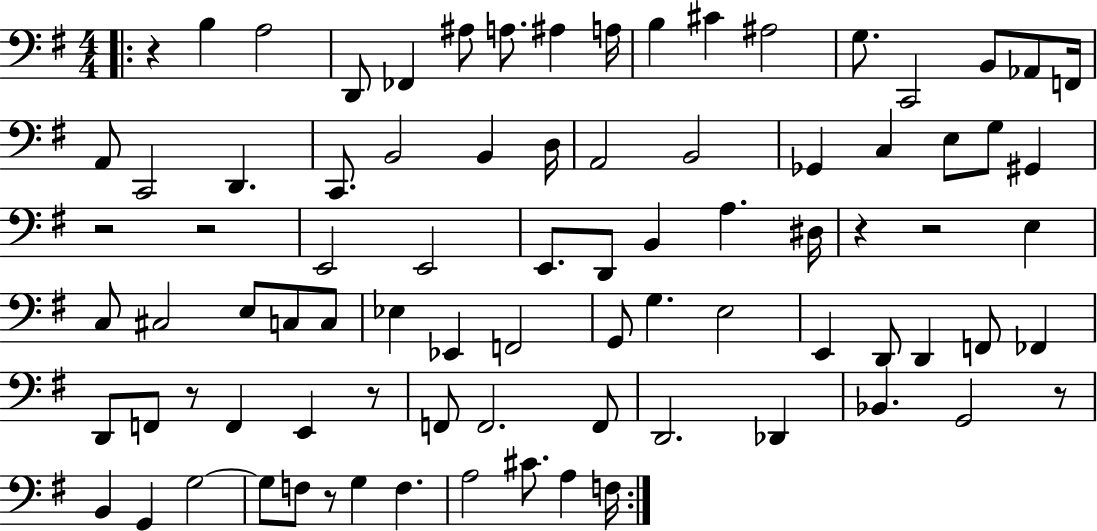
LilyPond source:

{
  \clef bass
  \numericTimeSignature
  \time 4/4
  \key g \major
  \repeat volta 2 { \bar ".|:" r4 b4 a2 | d,8 fes,4 ais8 a8. ais4 a16 | b4 cis'4 ais2 | g8. c,2 b,8 aes,8 f,16 | \break a,8 c,2 d,4. | c,8. b,2 b,4 d16 | a,2 b,2 | ges,4 c4 e8 g8 gis,4 | \break r2 r2 | e,2 e,2 | e,8. d,8 b,4 a4. dis16 | r4 r2 e4 | \break c8 cis2 e8 c8 c8 | ees4 ees,4 f,2 | g,8 g4. e2 | e,4 d,8 d,4 f,8 fes,4 | \break d,8 f,8 r8 f,4 e,4 r8 | f,8 f,2. f,8 | d,2. des,4 | bes,4. g,2 r8 | \break b,4 g,4 g2~ | g8 f8 r8 g4 f4. | a2 cis'8. a4 f16 | }
}